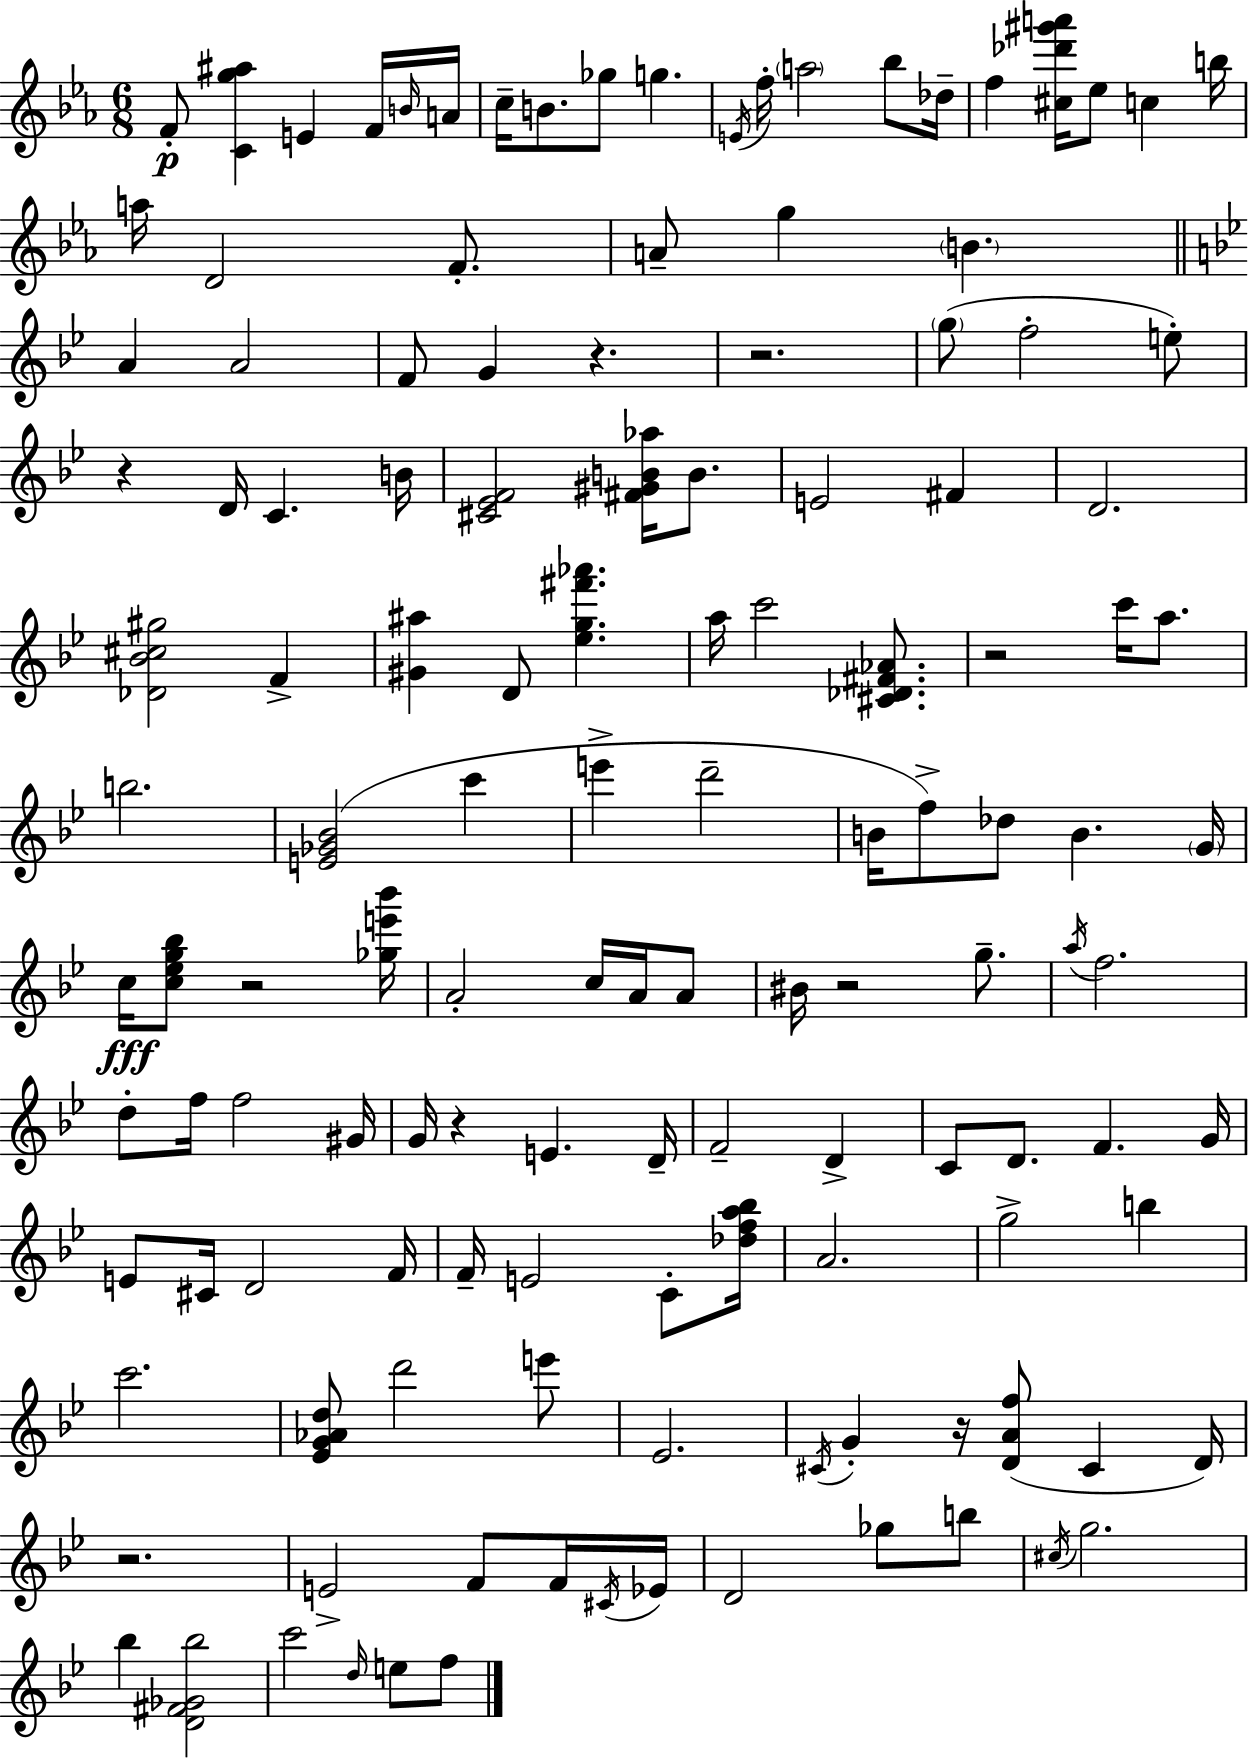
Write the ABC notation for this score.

X:1
T:
M:6/8
L:1/8
K:Eb
!p!.F [Cg^a]2 =E2 F/2 {=B/2} =A/2 | !tenuto!c/2 =B3/2 _g =g3 | {/=E/2} .f/2 =a4 b !tenuto!_d/2 | f2 [^c_d'^g'=a']/2 e =c2 =b/2 |
=a/2 D4 .F3/2 | !tenuto!=A g2 =B3 ||
K:Bb
A2 A4 | F G2 z3 | z6 | (g .f4 .=e) |
z2 D/2 C3 =B/2 | [^CEF]4 [^F^G=B_a]/2 =B3/2 | =E4 ^F2 | D6 |
[_DB^c^g]4 !accent!F2 | [^G^a]2 D [e=g^f'_a']3 | a/2 c'4 [^C_D^F_A]3/2 | z4 c'/2 a3/2 |
=b6 | ([=E_GB]4 c'2 | !accent!=e'2 !tenuto!d'4 | =B/2 !accent!f) _d =B3 G/2 |
!fff!c/2 [cegb] z4 [_g=e'b']/2 | .A4 c/2 A/2 A | ^B/2 z4 !tenuto!g3/2 | {/a/2} f6 |
.d f/2 f4 ^G/2 | G/2 z2 =E3 !tenuto!D/2 | !tenuto!F4 !accent!D2 | C D3/2 F3 G/2 |
=E ^C/2 D4 F/2 | !tenuto!F/2 =E4 .C [_dfab]/2 | A6 | !accent!g4 =b2 |
c'6 | [EG_Ad] d'4 =e' | E6 | {/^C/2} .G2 z/2 ([DAf] ^C2 D/2) |
z6 | !accent!=E4 F F/2 {/^C/2} _E/2 | D4 _g =b | {/^c/2} g6 |
b2 [D^F_Gb]4 | c'4 {d/2} =e f |]